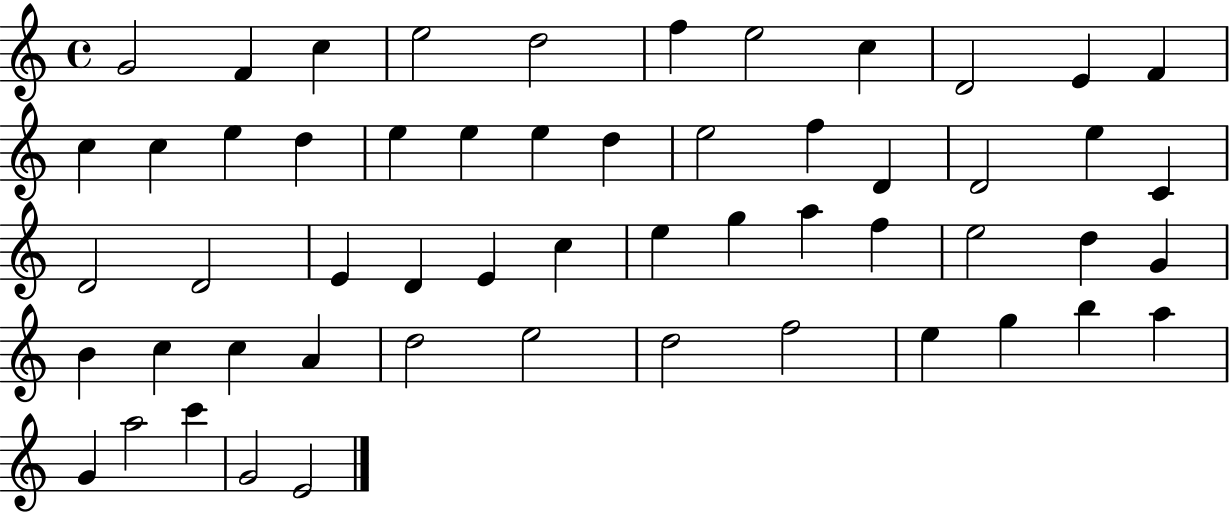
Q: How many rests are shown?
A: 0